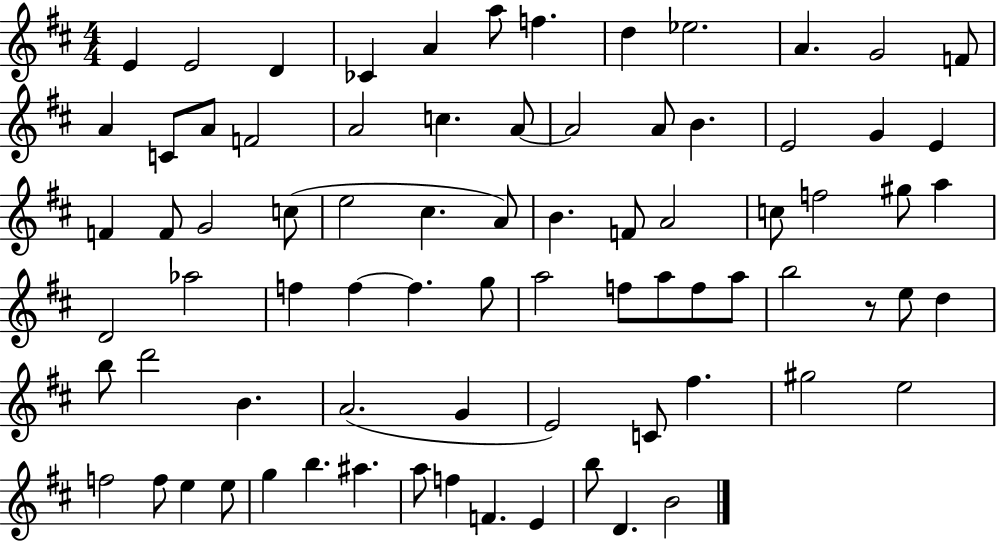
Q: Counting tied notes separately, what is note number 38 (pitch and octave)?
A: G#5